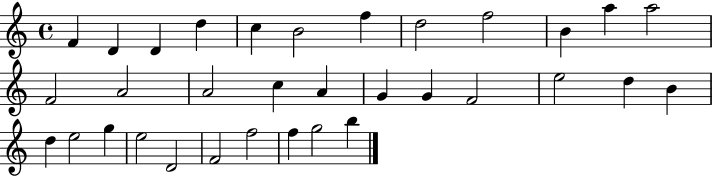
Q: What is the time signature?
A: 4/4